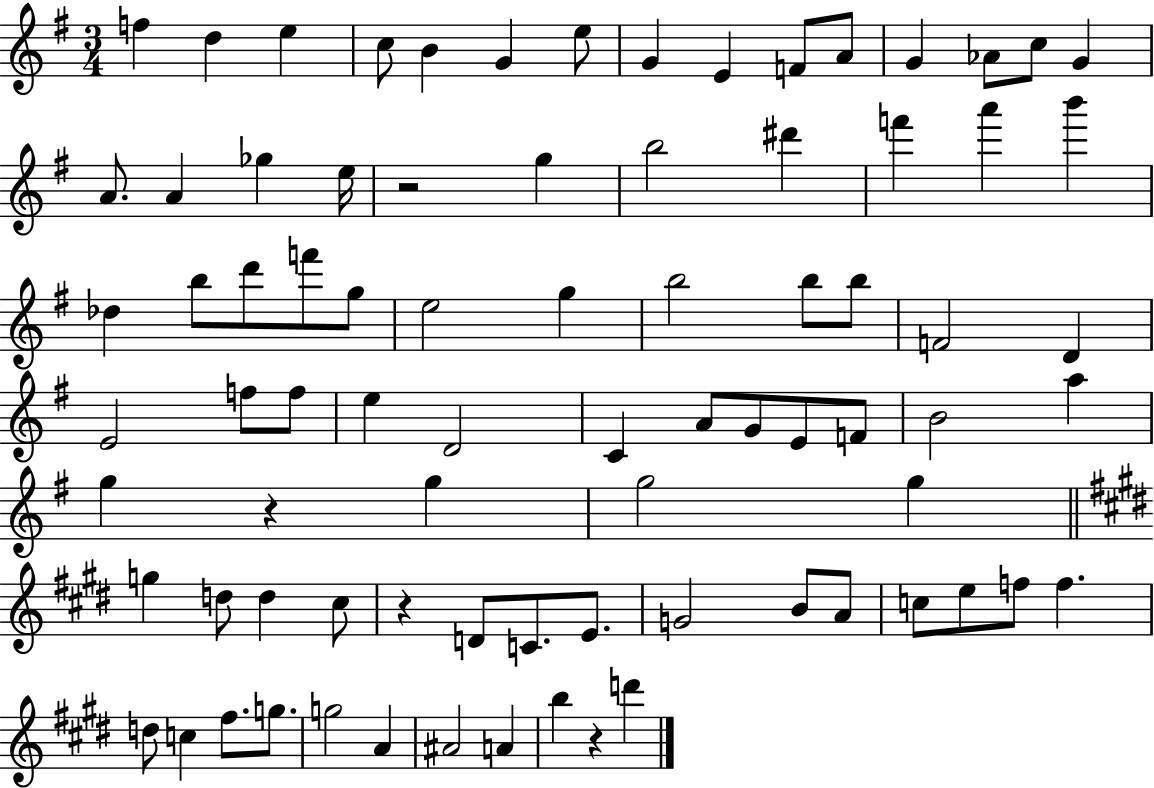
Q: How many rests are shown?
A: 4